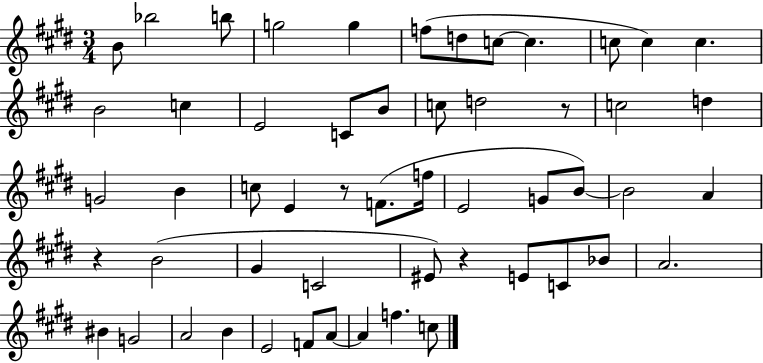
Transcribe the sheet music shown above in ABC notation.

X:1
T:
M:3/4
L:1/8
K:E
B _b4 =b | =g4 =g2 | (=f =d =c- =c3 | =c =c2) =c3 |
B4 =c2 | E4 =C B | =c =d4 z | =c4 =d2 |
=G4 B2 | =c E2 z (=F3/2 =f/2 | E4 =G B-) | B4 A2 |
z2 (B4 | G2 =C4 | ^E) z2 =E =C _B | A6 |
^B2 =G4 | A4 B2 | E4 =F A- | A2 =f3 =c |]